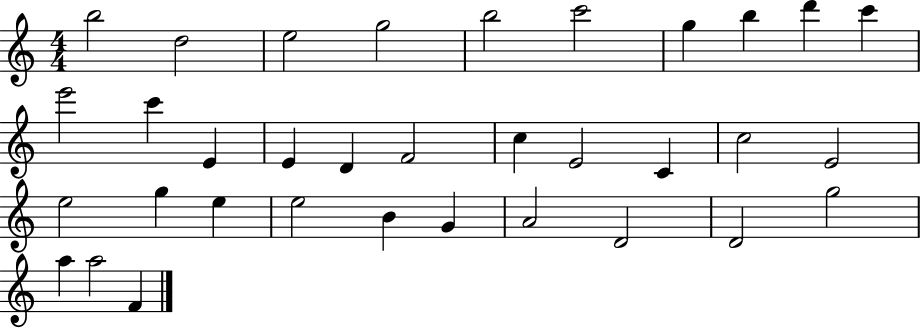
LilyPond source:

{
  \clef treble
  \numericTimeSignature
  \time 4/4
  \key c \major
  b''2 d''2 | e''2 g''2 | b''2 c'''2 | g''4 b''4 d'''4 c'''4 | \break e'''2 c'''4 e'4 | e'4 d'4 f'2 | c''4 e'2 c'4 | c''2 e'2 | \break e''2 g''4 e''4 | e''2 b'4 g'4 | a'2 d'2 | d'2 g''2 | \break a''4 a''2 f'4 | \bar "|."
}